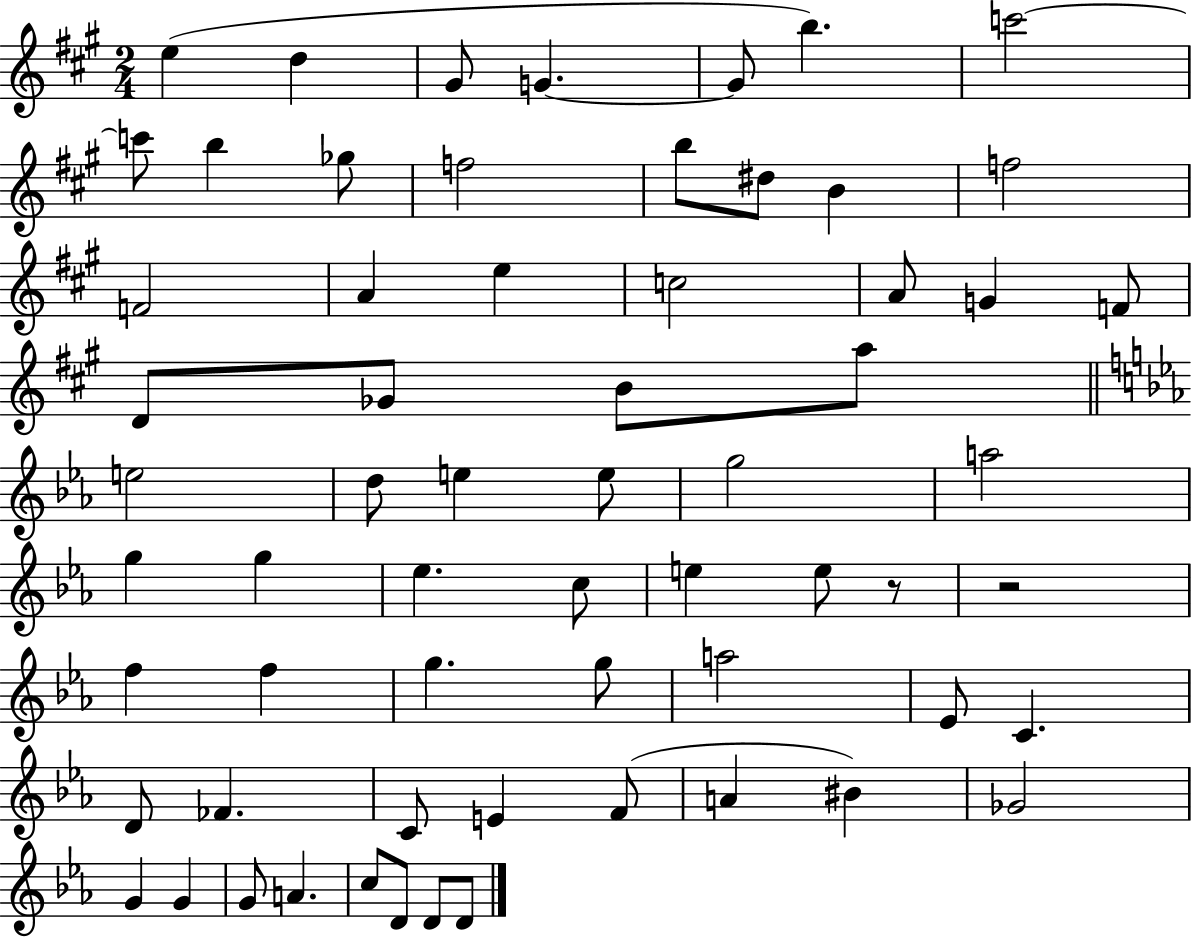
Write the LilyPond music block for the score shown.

{
  \clef treble
  \numericTimeSignature
  \time 2/4
  \key a \major
  e''4( d''4 | gis'8 g'4.~ | g'8 b''4.) | c'''2~ | \break c'''8 b''4 ges''8 | f''2 | b''8 dis''8 b'4 | f''2 | \break f'2 | a'4 e''4 | c''2 | a'8 g'4 f'8 | \break d'8 ges'8 b'8 a''8 | \bar "||" \break \key ees \major e''2 | d''8 e''4 e''8 | g''2 | a''2 | \break g''4 g''4 | ees''4. c''8 | e''4 e''8 r8 | r2 | \break f''4 f''4 | g''4. g''8 | a''2 | ees'8 c'4. | \break d'8 fes'4. | c'8 e'4 f'8( | a'4 bis'4) | ges'2 | \break g'4 g'4 | g'8 a'4. | c''8 d'8 d'8 d'8 | \bar "|."
}